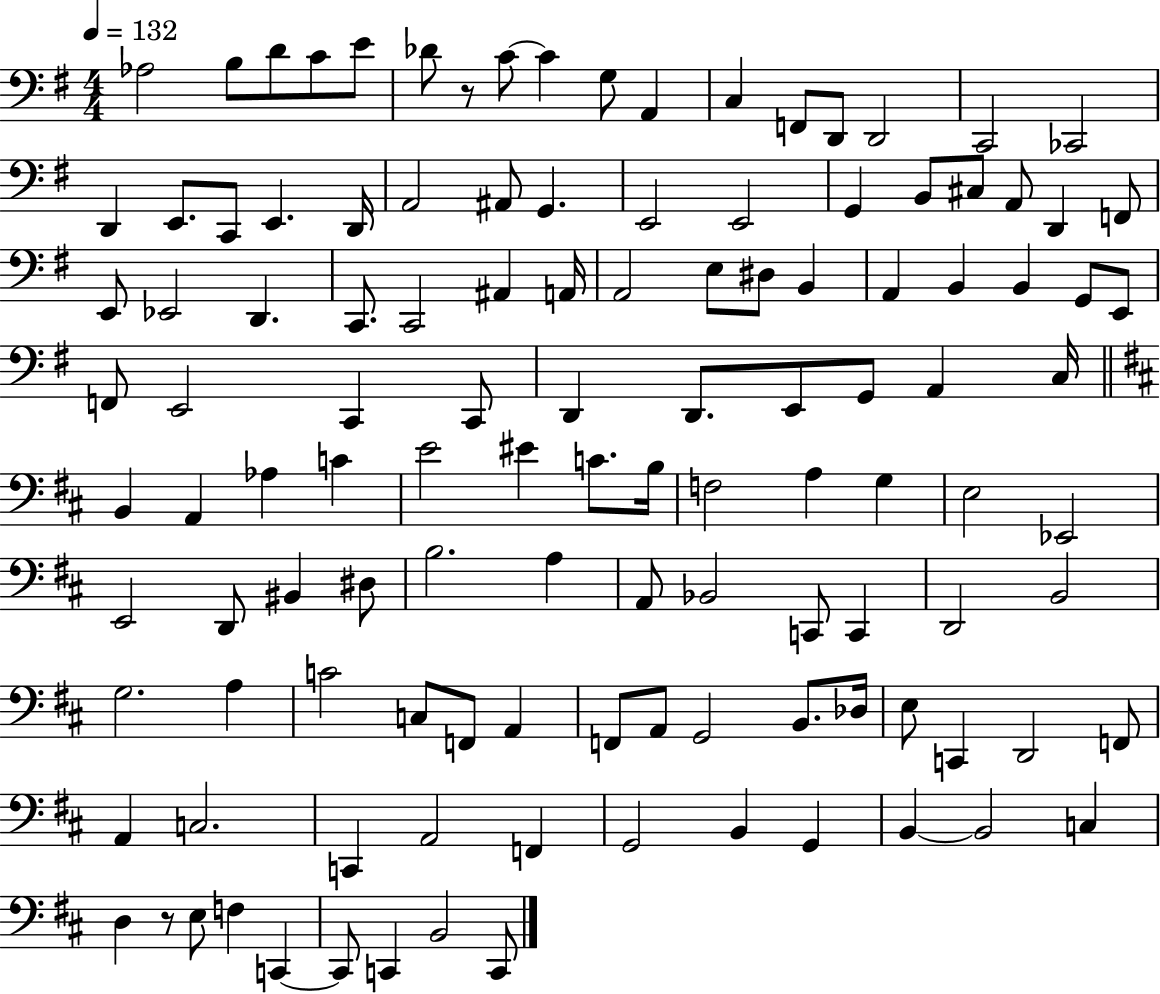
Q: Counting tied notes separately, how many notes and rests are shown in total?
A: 119